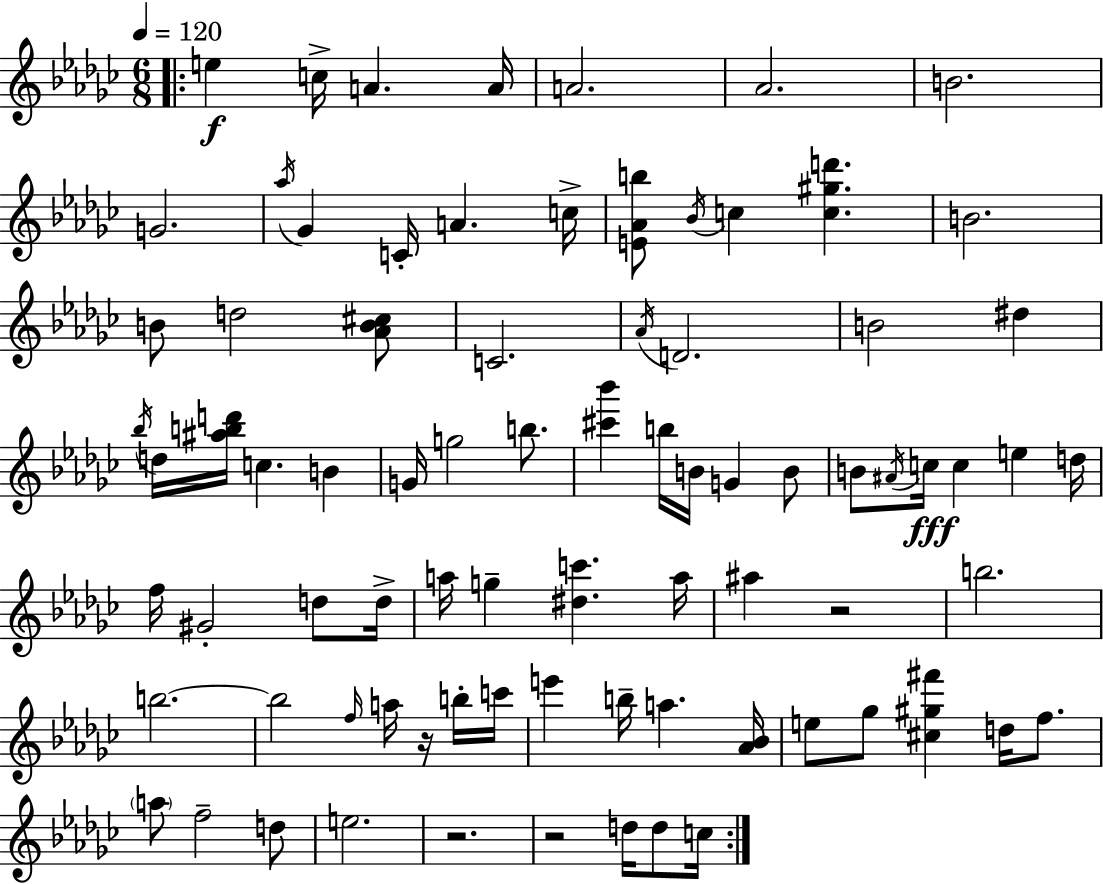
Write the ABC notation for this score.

X:1
T:
M:6/8
L:1/8
Q:1/4=120
K:Ebm
|: !f!=e2 !accent!=c/2 =A3 =A/2 | =A6 | A6 | =B6 |
=G6 | {/a/2} G2 .=C/2 =A3 !accent!=c/2 | [=EA=b] {/_B/2} =c2 [=c^g=d']3 | =B6 |
=B =d4 [A=B^c] | =C6 | {/A/2} =D6 | =B4 ^d2 |
{/b/2} =d/2 [^a=b=d']/2 =c3 =B2 | =G/2 =g4 =b3/2 | [^c'b']2 =b/2 =B/2 =G2 =B | =B {/^A/2} !fff!=c/2 =c2 =e2 =d/2 |
f/2 .^G4 =d !accent!=d/2 | =a/2 !tenuto!=g2 [^d=c']3 =a/2 | ^a2 z4 | =b6 |
=b6- | =b4 {f/2} =a/2 z/2 .=b/2 =c'/2 | =e'2 !tenuto!=b/2 =a3 [_A_B]/2 | =e g [^c^g^f']2 =d/2 =f3/2 |
=a !tenuto!f4 =d | =e6 | z6 | z4 =d/2 =d =c/2 :|